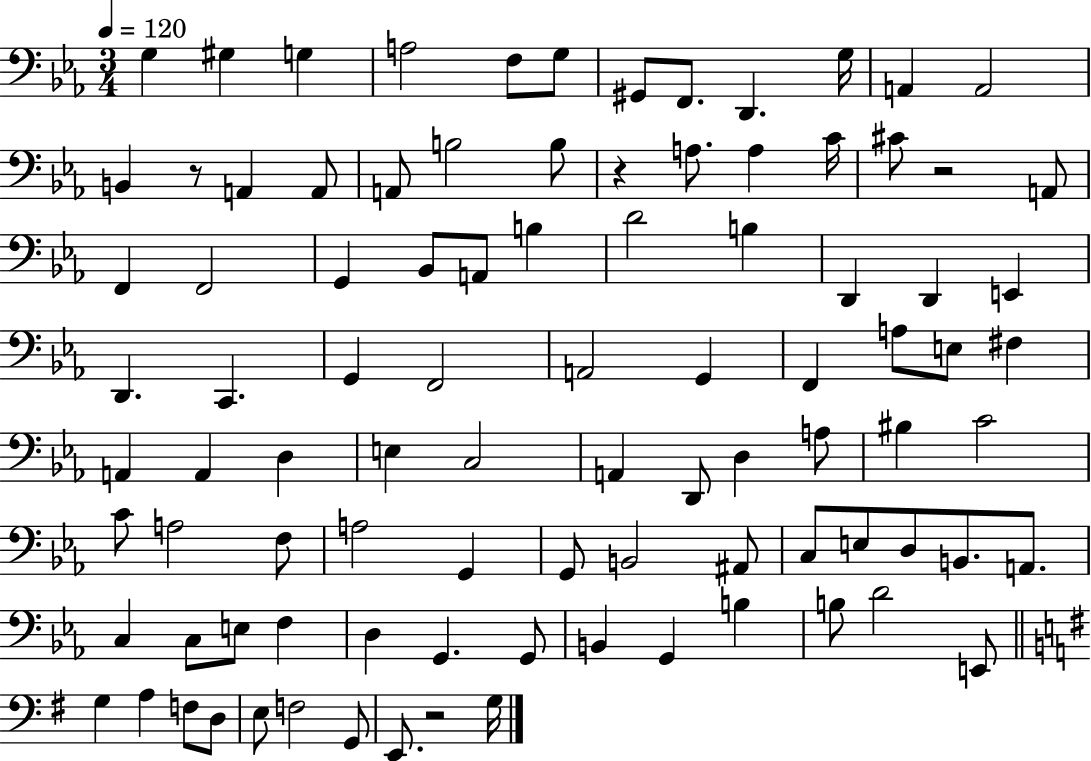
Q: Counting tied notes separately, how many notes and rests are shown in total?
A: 94